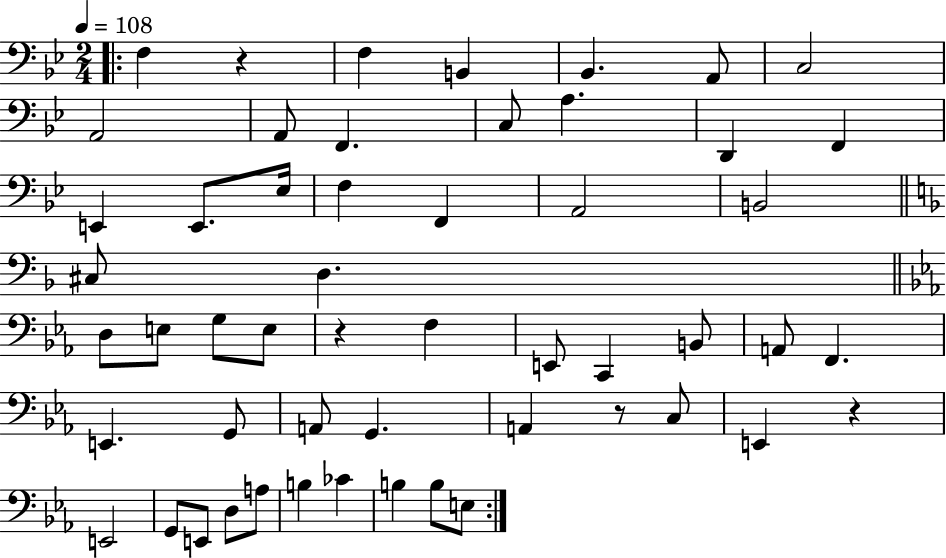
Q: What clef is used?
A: bass